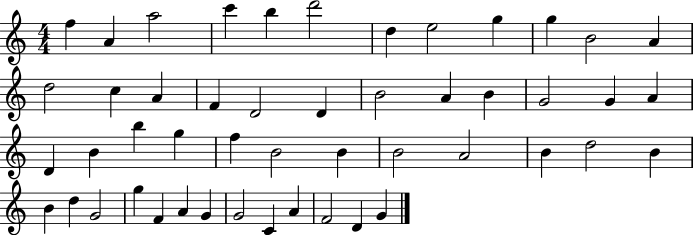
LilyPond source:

{
  \clef treble
  \numericTimeSignature
  \time 4/4
  \key c \major
  f''4 a'4 a''2 | c'''4 b''4 d'''2 | d''4 e''2 g''4 | g''4 b'2 a'4 | \break d''2 c''4 a'4 | f'4 d'2 d'4 | b'2 a'4 b'4 | g'2 g'4 a'4 | \break d'4 b'4 b''4 g''4 | f''4 b'2 b'4 | b'2 a'2 | b'4 d''2 b'4 | \break b'4 d''4 g'2 | g''4 f'4 a'4 g'4 | g'2 c'4 a'4 | f'2 d'4 g'4 | \break \bar "|."
}